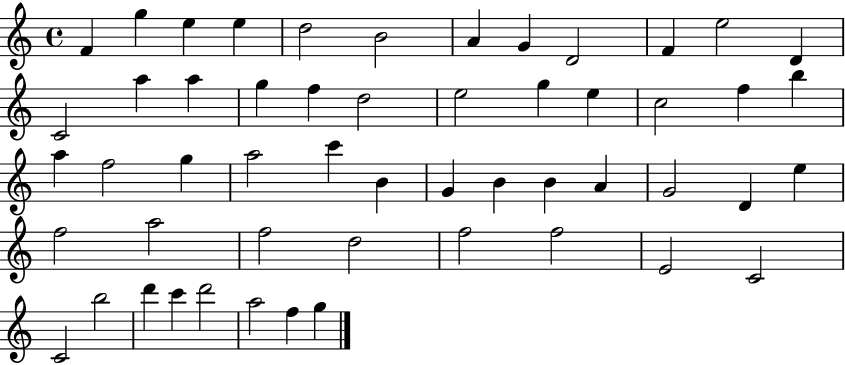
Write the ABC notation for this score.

X:1
T:
M:C
L:1/8
K:C
F2 g2 e2 e2 | d4 B4 | A2 G2 D4 | F2 e4 D2 |
C4 a2 a2 | g2 f2 d4 | e4 g2 e2 | c4 f2 b2 |
a2 f4 g2 | a4 c'2 B2 | G2 B2 B2 A2 | G4 D2 e2 |
f4 a4 | f4 d4 | f4 f4 | E4 C4 |
C4 b4 | d'2 c'2 d'4 | a4 f2 g2 |]